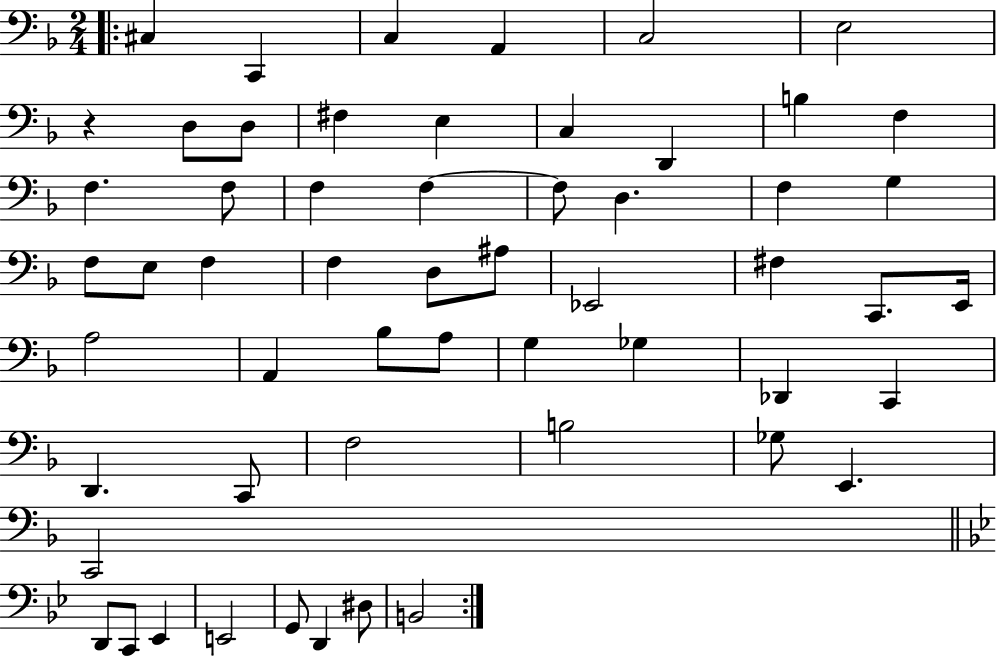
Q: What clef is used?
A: bass